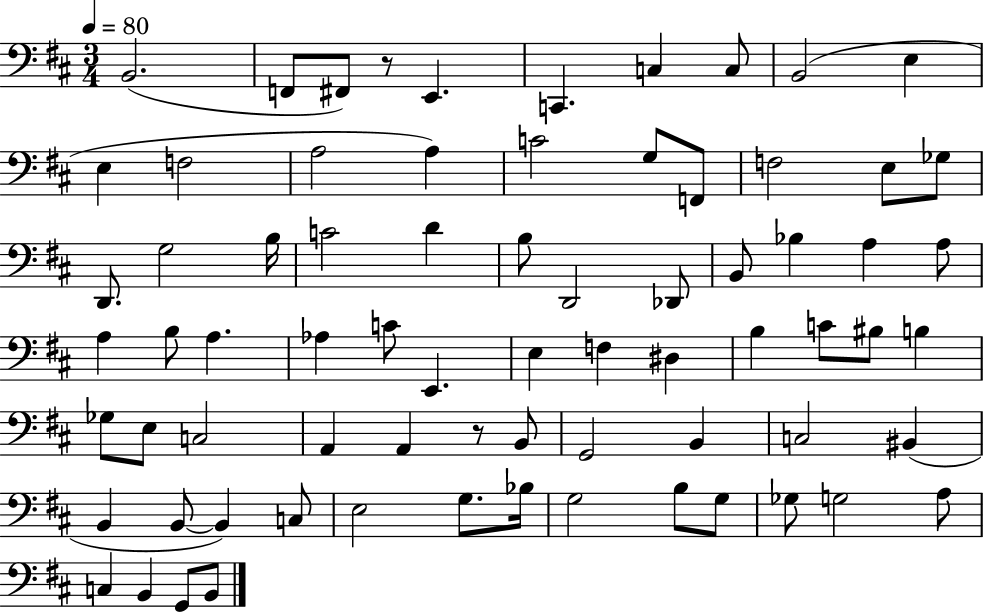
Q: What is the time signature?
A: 3/4